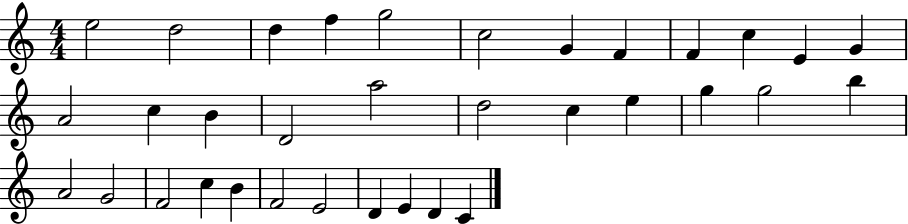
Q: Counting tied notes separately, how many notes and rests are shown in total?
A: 34